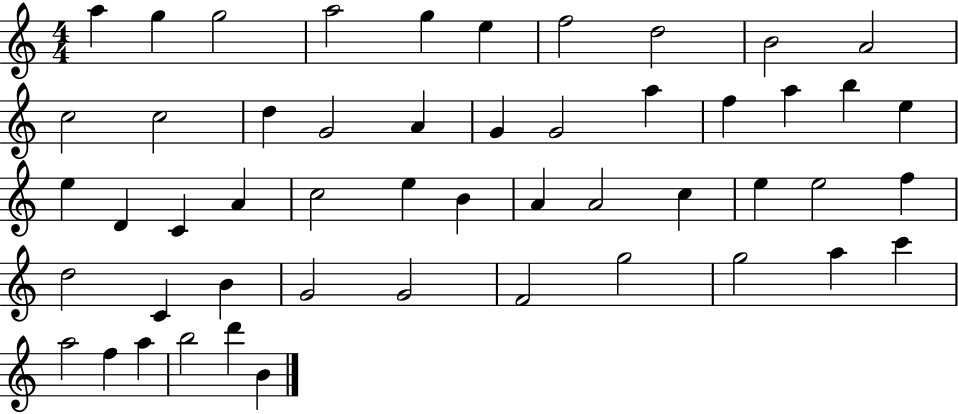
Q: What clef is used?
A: treble